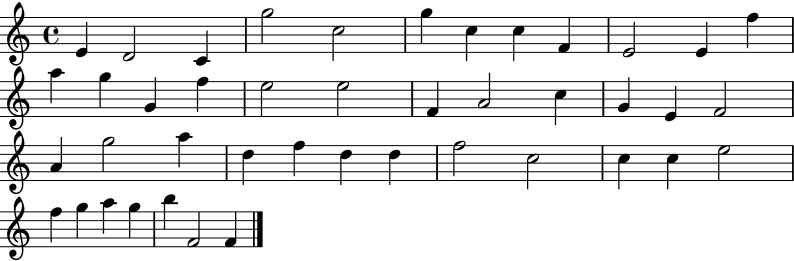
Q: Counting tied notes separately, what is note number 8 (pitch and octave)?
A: C5